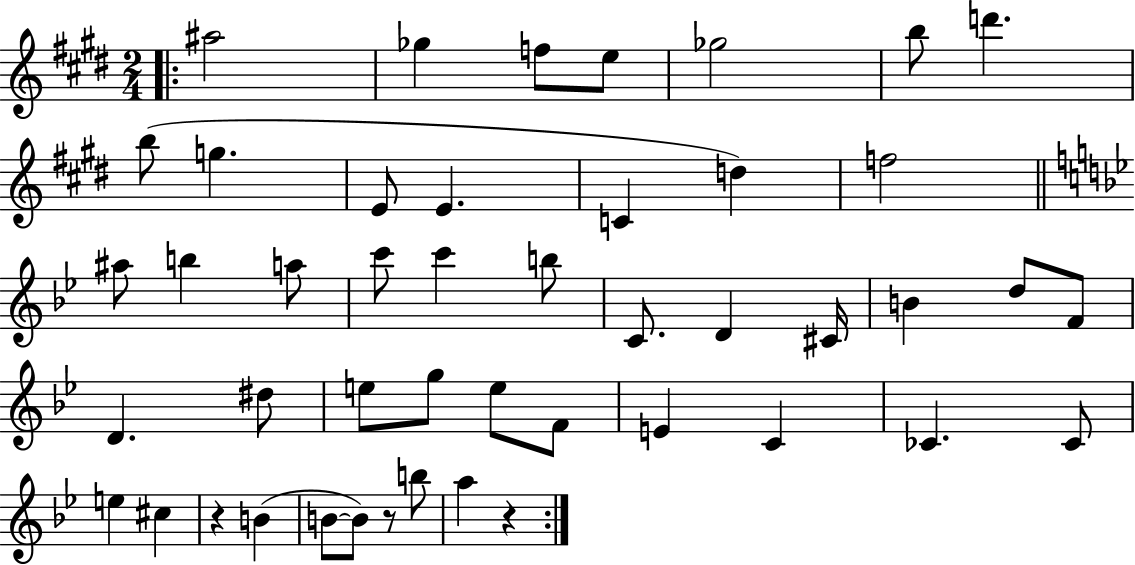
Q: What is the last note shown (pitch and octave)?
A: A5